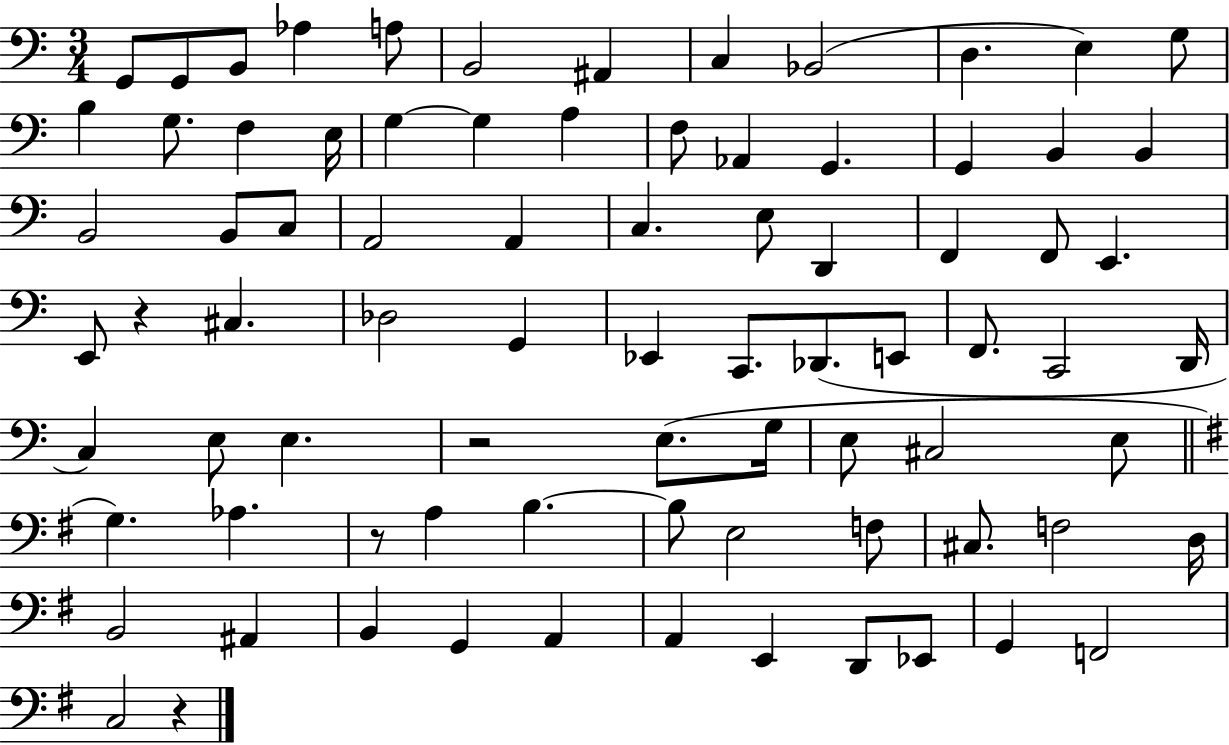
{
  \clef bass
  \numericTimeSignature
  \time 3/4
  \key c \major
  g,8 g,8 b,8 aes4 a8 | b,2 ais,4 | c4 bes,2( | d4. e4) g8 | \break b4 g8. f4 e16 | g4~ g4 a4 | f8 aes,4 g,4. | g,4 b,4 b,4 | \break b,2 b,8 c8 | a,2 a,4 | c4. e8 d,4 | f,4 f,8 e,4. | \break e,8 r4 cis4. | des2 g,4 | ees,4 c,8. des,8.( e,8 | f,8. c,2 d,16 | \break c4) e8 e4. | r2 e8.( g16 | e8 cis2 e8 | \bar "||" \break \key g \major g4.) aes4. | r8 a4 b4.~ | b8 e2 f8 | cis8. f2 d16 | \break b,2 ais,4 | b,4 g,4 a,4 | a,4 e,4 d,8 ees,8 | g,4 f,2 | \break c2 r4 | \bar "|."
}